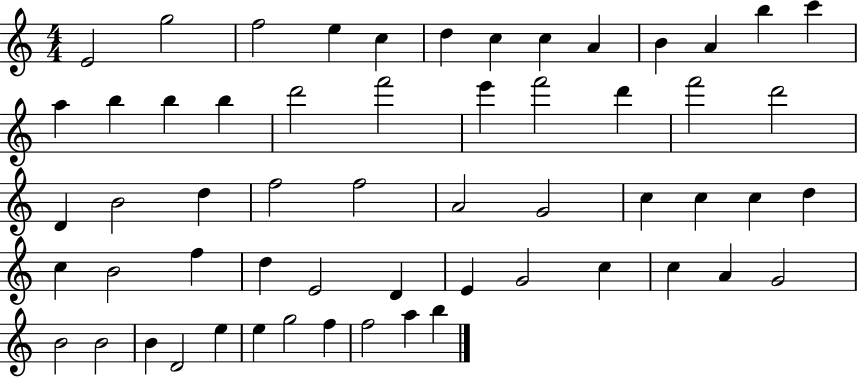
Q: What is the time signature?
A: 4/4